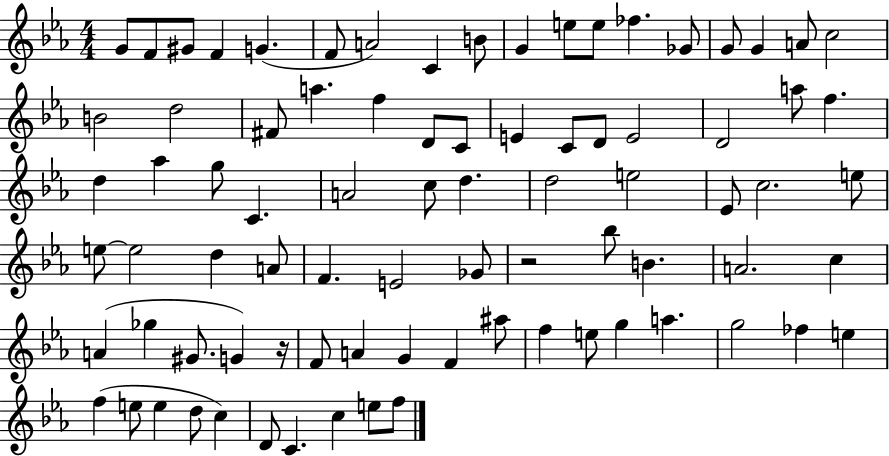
{
  \clef treble
  \numericTimeSignature
  \time 4/4
  \key ees \major
  g'8 f'8 gis'8 f'4 g'4.( | f'8 a'2) c'4 b'8 | g'4 e''8 e''8 fes''4. ges'8 | g'8 g'4 a'8 c''2 | \break b'2 d''2 | fis'8 a''4. f''4 d'8 c'8 | e'4 c'8 d'8 e'2 | d'2 a''8 f''4. | \break d''4 aes''4 g''8 c'4. | a'2 c''8 d''4. | d''2 e''2 | ees'8 c''2. e''8 | \break e''8~ e''2 d''4 a'8 | f'4. e'2 ges'8 | r2 bes''8 b'4. | a'2. c''4 | \break a'4( ges''4 gis'8. g'4) r16 | f'8 a'4 g'4 f'4 ais''8 | f''4 e''8 g''4 a''4. | g''2 fes''4 e''4 | \break f''4( e''8 e''4 d''8 c''4) | d'8 c'4. c''4 e''8 f''8 | \bar "|."
}